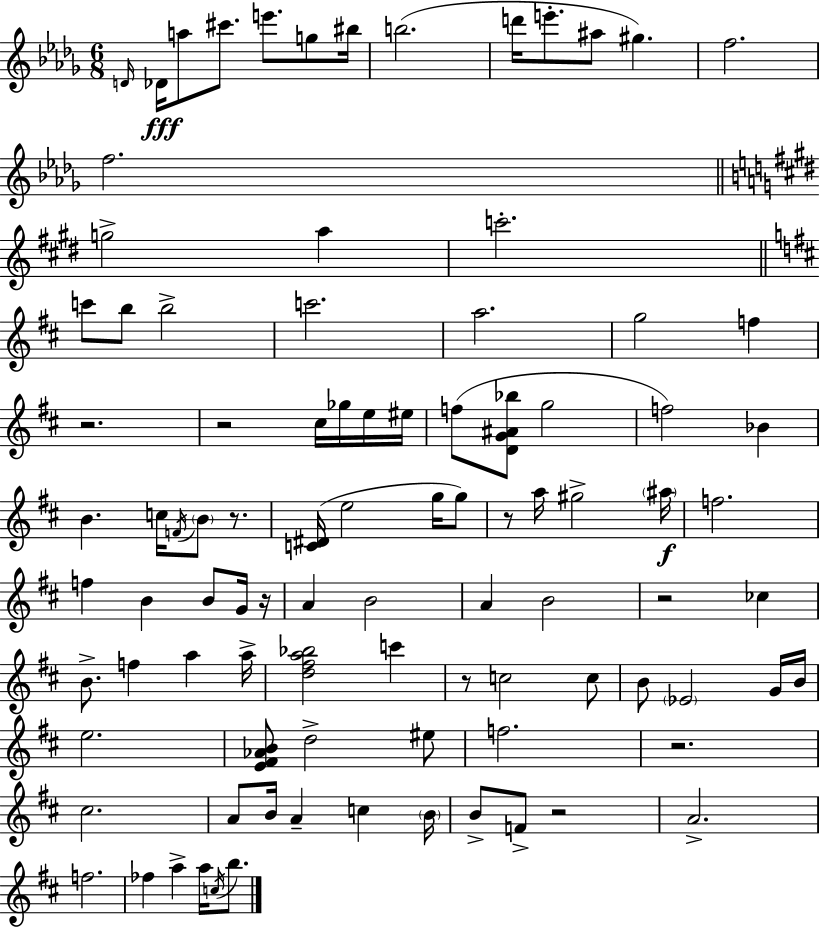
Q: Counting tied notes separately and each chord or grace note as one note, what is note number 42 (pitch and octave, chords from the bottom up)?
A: A5